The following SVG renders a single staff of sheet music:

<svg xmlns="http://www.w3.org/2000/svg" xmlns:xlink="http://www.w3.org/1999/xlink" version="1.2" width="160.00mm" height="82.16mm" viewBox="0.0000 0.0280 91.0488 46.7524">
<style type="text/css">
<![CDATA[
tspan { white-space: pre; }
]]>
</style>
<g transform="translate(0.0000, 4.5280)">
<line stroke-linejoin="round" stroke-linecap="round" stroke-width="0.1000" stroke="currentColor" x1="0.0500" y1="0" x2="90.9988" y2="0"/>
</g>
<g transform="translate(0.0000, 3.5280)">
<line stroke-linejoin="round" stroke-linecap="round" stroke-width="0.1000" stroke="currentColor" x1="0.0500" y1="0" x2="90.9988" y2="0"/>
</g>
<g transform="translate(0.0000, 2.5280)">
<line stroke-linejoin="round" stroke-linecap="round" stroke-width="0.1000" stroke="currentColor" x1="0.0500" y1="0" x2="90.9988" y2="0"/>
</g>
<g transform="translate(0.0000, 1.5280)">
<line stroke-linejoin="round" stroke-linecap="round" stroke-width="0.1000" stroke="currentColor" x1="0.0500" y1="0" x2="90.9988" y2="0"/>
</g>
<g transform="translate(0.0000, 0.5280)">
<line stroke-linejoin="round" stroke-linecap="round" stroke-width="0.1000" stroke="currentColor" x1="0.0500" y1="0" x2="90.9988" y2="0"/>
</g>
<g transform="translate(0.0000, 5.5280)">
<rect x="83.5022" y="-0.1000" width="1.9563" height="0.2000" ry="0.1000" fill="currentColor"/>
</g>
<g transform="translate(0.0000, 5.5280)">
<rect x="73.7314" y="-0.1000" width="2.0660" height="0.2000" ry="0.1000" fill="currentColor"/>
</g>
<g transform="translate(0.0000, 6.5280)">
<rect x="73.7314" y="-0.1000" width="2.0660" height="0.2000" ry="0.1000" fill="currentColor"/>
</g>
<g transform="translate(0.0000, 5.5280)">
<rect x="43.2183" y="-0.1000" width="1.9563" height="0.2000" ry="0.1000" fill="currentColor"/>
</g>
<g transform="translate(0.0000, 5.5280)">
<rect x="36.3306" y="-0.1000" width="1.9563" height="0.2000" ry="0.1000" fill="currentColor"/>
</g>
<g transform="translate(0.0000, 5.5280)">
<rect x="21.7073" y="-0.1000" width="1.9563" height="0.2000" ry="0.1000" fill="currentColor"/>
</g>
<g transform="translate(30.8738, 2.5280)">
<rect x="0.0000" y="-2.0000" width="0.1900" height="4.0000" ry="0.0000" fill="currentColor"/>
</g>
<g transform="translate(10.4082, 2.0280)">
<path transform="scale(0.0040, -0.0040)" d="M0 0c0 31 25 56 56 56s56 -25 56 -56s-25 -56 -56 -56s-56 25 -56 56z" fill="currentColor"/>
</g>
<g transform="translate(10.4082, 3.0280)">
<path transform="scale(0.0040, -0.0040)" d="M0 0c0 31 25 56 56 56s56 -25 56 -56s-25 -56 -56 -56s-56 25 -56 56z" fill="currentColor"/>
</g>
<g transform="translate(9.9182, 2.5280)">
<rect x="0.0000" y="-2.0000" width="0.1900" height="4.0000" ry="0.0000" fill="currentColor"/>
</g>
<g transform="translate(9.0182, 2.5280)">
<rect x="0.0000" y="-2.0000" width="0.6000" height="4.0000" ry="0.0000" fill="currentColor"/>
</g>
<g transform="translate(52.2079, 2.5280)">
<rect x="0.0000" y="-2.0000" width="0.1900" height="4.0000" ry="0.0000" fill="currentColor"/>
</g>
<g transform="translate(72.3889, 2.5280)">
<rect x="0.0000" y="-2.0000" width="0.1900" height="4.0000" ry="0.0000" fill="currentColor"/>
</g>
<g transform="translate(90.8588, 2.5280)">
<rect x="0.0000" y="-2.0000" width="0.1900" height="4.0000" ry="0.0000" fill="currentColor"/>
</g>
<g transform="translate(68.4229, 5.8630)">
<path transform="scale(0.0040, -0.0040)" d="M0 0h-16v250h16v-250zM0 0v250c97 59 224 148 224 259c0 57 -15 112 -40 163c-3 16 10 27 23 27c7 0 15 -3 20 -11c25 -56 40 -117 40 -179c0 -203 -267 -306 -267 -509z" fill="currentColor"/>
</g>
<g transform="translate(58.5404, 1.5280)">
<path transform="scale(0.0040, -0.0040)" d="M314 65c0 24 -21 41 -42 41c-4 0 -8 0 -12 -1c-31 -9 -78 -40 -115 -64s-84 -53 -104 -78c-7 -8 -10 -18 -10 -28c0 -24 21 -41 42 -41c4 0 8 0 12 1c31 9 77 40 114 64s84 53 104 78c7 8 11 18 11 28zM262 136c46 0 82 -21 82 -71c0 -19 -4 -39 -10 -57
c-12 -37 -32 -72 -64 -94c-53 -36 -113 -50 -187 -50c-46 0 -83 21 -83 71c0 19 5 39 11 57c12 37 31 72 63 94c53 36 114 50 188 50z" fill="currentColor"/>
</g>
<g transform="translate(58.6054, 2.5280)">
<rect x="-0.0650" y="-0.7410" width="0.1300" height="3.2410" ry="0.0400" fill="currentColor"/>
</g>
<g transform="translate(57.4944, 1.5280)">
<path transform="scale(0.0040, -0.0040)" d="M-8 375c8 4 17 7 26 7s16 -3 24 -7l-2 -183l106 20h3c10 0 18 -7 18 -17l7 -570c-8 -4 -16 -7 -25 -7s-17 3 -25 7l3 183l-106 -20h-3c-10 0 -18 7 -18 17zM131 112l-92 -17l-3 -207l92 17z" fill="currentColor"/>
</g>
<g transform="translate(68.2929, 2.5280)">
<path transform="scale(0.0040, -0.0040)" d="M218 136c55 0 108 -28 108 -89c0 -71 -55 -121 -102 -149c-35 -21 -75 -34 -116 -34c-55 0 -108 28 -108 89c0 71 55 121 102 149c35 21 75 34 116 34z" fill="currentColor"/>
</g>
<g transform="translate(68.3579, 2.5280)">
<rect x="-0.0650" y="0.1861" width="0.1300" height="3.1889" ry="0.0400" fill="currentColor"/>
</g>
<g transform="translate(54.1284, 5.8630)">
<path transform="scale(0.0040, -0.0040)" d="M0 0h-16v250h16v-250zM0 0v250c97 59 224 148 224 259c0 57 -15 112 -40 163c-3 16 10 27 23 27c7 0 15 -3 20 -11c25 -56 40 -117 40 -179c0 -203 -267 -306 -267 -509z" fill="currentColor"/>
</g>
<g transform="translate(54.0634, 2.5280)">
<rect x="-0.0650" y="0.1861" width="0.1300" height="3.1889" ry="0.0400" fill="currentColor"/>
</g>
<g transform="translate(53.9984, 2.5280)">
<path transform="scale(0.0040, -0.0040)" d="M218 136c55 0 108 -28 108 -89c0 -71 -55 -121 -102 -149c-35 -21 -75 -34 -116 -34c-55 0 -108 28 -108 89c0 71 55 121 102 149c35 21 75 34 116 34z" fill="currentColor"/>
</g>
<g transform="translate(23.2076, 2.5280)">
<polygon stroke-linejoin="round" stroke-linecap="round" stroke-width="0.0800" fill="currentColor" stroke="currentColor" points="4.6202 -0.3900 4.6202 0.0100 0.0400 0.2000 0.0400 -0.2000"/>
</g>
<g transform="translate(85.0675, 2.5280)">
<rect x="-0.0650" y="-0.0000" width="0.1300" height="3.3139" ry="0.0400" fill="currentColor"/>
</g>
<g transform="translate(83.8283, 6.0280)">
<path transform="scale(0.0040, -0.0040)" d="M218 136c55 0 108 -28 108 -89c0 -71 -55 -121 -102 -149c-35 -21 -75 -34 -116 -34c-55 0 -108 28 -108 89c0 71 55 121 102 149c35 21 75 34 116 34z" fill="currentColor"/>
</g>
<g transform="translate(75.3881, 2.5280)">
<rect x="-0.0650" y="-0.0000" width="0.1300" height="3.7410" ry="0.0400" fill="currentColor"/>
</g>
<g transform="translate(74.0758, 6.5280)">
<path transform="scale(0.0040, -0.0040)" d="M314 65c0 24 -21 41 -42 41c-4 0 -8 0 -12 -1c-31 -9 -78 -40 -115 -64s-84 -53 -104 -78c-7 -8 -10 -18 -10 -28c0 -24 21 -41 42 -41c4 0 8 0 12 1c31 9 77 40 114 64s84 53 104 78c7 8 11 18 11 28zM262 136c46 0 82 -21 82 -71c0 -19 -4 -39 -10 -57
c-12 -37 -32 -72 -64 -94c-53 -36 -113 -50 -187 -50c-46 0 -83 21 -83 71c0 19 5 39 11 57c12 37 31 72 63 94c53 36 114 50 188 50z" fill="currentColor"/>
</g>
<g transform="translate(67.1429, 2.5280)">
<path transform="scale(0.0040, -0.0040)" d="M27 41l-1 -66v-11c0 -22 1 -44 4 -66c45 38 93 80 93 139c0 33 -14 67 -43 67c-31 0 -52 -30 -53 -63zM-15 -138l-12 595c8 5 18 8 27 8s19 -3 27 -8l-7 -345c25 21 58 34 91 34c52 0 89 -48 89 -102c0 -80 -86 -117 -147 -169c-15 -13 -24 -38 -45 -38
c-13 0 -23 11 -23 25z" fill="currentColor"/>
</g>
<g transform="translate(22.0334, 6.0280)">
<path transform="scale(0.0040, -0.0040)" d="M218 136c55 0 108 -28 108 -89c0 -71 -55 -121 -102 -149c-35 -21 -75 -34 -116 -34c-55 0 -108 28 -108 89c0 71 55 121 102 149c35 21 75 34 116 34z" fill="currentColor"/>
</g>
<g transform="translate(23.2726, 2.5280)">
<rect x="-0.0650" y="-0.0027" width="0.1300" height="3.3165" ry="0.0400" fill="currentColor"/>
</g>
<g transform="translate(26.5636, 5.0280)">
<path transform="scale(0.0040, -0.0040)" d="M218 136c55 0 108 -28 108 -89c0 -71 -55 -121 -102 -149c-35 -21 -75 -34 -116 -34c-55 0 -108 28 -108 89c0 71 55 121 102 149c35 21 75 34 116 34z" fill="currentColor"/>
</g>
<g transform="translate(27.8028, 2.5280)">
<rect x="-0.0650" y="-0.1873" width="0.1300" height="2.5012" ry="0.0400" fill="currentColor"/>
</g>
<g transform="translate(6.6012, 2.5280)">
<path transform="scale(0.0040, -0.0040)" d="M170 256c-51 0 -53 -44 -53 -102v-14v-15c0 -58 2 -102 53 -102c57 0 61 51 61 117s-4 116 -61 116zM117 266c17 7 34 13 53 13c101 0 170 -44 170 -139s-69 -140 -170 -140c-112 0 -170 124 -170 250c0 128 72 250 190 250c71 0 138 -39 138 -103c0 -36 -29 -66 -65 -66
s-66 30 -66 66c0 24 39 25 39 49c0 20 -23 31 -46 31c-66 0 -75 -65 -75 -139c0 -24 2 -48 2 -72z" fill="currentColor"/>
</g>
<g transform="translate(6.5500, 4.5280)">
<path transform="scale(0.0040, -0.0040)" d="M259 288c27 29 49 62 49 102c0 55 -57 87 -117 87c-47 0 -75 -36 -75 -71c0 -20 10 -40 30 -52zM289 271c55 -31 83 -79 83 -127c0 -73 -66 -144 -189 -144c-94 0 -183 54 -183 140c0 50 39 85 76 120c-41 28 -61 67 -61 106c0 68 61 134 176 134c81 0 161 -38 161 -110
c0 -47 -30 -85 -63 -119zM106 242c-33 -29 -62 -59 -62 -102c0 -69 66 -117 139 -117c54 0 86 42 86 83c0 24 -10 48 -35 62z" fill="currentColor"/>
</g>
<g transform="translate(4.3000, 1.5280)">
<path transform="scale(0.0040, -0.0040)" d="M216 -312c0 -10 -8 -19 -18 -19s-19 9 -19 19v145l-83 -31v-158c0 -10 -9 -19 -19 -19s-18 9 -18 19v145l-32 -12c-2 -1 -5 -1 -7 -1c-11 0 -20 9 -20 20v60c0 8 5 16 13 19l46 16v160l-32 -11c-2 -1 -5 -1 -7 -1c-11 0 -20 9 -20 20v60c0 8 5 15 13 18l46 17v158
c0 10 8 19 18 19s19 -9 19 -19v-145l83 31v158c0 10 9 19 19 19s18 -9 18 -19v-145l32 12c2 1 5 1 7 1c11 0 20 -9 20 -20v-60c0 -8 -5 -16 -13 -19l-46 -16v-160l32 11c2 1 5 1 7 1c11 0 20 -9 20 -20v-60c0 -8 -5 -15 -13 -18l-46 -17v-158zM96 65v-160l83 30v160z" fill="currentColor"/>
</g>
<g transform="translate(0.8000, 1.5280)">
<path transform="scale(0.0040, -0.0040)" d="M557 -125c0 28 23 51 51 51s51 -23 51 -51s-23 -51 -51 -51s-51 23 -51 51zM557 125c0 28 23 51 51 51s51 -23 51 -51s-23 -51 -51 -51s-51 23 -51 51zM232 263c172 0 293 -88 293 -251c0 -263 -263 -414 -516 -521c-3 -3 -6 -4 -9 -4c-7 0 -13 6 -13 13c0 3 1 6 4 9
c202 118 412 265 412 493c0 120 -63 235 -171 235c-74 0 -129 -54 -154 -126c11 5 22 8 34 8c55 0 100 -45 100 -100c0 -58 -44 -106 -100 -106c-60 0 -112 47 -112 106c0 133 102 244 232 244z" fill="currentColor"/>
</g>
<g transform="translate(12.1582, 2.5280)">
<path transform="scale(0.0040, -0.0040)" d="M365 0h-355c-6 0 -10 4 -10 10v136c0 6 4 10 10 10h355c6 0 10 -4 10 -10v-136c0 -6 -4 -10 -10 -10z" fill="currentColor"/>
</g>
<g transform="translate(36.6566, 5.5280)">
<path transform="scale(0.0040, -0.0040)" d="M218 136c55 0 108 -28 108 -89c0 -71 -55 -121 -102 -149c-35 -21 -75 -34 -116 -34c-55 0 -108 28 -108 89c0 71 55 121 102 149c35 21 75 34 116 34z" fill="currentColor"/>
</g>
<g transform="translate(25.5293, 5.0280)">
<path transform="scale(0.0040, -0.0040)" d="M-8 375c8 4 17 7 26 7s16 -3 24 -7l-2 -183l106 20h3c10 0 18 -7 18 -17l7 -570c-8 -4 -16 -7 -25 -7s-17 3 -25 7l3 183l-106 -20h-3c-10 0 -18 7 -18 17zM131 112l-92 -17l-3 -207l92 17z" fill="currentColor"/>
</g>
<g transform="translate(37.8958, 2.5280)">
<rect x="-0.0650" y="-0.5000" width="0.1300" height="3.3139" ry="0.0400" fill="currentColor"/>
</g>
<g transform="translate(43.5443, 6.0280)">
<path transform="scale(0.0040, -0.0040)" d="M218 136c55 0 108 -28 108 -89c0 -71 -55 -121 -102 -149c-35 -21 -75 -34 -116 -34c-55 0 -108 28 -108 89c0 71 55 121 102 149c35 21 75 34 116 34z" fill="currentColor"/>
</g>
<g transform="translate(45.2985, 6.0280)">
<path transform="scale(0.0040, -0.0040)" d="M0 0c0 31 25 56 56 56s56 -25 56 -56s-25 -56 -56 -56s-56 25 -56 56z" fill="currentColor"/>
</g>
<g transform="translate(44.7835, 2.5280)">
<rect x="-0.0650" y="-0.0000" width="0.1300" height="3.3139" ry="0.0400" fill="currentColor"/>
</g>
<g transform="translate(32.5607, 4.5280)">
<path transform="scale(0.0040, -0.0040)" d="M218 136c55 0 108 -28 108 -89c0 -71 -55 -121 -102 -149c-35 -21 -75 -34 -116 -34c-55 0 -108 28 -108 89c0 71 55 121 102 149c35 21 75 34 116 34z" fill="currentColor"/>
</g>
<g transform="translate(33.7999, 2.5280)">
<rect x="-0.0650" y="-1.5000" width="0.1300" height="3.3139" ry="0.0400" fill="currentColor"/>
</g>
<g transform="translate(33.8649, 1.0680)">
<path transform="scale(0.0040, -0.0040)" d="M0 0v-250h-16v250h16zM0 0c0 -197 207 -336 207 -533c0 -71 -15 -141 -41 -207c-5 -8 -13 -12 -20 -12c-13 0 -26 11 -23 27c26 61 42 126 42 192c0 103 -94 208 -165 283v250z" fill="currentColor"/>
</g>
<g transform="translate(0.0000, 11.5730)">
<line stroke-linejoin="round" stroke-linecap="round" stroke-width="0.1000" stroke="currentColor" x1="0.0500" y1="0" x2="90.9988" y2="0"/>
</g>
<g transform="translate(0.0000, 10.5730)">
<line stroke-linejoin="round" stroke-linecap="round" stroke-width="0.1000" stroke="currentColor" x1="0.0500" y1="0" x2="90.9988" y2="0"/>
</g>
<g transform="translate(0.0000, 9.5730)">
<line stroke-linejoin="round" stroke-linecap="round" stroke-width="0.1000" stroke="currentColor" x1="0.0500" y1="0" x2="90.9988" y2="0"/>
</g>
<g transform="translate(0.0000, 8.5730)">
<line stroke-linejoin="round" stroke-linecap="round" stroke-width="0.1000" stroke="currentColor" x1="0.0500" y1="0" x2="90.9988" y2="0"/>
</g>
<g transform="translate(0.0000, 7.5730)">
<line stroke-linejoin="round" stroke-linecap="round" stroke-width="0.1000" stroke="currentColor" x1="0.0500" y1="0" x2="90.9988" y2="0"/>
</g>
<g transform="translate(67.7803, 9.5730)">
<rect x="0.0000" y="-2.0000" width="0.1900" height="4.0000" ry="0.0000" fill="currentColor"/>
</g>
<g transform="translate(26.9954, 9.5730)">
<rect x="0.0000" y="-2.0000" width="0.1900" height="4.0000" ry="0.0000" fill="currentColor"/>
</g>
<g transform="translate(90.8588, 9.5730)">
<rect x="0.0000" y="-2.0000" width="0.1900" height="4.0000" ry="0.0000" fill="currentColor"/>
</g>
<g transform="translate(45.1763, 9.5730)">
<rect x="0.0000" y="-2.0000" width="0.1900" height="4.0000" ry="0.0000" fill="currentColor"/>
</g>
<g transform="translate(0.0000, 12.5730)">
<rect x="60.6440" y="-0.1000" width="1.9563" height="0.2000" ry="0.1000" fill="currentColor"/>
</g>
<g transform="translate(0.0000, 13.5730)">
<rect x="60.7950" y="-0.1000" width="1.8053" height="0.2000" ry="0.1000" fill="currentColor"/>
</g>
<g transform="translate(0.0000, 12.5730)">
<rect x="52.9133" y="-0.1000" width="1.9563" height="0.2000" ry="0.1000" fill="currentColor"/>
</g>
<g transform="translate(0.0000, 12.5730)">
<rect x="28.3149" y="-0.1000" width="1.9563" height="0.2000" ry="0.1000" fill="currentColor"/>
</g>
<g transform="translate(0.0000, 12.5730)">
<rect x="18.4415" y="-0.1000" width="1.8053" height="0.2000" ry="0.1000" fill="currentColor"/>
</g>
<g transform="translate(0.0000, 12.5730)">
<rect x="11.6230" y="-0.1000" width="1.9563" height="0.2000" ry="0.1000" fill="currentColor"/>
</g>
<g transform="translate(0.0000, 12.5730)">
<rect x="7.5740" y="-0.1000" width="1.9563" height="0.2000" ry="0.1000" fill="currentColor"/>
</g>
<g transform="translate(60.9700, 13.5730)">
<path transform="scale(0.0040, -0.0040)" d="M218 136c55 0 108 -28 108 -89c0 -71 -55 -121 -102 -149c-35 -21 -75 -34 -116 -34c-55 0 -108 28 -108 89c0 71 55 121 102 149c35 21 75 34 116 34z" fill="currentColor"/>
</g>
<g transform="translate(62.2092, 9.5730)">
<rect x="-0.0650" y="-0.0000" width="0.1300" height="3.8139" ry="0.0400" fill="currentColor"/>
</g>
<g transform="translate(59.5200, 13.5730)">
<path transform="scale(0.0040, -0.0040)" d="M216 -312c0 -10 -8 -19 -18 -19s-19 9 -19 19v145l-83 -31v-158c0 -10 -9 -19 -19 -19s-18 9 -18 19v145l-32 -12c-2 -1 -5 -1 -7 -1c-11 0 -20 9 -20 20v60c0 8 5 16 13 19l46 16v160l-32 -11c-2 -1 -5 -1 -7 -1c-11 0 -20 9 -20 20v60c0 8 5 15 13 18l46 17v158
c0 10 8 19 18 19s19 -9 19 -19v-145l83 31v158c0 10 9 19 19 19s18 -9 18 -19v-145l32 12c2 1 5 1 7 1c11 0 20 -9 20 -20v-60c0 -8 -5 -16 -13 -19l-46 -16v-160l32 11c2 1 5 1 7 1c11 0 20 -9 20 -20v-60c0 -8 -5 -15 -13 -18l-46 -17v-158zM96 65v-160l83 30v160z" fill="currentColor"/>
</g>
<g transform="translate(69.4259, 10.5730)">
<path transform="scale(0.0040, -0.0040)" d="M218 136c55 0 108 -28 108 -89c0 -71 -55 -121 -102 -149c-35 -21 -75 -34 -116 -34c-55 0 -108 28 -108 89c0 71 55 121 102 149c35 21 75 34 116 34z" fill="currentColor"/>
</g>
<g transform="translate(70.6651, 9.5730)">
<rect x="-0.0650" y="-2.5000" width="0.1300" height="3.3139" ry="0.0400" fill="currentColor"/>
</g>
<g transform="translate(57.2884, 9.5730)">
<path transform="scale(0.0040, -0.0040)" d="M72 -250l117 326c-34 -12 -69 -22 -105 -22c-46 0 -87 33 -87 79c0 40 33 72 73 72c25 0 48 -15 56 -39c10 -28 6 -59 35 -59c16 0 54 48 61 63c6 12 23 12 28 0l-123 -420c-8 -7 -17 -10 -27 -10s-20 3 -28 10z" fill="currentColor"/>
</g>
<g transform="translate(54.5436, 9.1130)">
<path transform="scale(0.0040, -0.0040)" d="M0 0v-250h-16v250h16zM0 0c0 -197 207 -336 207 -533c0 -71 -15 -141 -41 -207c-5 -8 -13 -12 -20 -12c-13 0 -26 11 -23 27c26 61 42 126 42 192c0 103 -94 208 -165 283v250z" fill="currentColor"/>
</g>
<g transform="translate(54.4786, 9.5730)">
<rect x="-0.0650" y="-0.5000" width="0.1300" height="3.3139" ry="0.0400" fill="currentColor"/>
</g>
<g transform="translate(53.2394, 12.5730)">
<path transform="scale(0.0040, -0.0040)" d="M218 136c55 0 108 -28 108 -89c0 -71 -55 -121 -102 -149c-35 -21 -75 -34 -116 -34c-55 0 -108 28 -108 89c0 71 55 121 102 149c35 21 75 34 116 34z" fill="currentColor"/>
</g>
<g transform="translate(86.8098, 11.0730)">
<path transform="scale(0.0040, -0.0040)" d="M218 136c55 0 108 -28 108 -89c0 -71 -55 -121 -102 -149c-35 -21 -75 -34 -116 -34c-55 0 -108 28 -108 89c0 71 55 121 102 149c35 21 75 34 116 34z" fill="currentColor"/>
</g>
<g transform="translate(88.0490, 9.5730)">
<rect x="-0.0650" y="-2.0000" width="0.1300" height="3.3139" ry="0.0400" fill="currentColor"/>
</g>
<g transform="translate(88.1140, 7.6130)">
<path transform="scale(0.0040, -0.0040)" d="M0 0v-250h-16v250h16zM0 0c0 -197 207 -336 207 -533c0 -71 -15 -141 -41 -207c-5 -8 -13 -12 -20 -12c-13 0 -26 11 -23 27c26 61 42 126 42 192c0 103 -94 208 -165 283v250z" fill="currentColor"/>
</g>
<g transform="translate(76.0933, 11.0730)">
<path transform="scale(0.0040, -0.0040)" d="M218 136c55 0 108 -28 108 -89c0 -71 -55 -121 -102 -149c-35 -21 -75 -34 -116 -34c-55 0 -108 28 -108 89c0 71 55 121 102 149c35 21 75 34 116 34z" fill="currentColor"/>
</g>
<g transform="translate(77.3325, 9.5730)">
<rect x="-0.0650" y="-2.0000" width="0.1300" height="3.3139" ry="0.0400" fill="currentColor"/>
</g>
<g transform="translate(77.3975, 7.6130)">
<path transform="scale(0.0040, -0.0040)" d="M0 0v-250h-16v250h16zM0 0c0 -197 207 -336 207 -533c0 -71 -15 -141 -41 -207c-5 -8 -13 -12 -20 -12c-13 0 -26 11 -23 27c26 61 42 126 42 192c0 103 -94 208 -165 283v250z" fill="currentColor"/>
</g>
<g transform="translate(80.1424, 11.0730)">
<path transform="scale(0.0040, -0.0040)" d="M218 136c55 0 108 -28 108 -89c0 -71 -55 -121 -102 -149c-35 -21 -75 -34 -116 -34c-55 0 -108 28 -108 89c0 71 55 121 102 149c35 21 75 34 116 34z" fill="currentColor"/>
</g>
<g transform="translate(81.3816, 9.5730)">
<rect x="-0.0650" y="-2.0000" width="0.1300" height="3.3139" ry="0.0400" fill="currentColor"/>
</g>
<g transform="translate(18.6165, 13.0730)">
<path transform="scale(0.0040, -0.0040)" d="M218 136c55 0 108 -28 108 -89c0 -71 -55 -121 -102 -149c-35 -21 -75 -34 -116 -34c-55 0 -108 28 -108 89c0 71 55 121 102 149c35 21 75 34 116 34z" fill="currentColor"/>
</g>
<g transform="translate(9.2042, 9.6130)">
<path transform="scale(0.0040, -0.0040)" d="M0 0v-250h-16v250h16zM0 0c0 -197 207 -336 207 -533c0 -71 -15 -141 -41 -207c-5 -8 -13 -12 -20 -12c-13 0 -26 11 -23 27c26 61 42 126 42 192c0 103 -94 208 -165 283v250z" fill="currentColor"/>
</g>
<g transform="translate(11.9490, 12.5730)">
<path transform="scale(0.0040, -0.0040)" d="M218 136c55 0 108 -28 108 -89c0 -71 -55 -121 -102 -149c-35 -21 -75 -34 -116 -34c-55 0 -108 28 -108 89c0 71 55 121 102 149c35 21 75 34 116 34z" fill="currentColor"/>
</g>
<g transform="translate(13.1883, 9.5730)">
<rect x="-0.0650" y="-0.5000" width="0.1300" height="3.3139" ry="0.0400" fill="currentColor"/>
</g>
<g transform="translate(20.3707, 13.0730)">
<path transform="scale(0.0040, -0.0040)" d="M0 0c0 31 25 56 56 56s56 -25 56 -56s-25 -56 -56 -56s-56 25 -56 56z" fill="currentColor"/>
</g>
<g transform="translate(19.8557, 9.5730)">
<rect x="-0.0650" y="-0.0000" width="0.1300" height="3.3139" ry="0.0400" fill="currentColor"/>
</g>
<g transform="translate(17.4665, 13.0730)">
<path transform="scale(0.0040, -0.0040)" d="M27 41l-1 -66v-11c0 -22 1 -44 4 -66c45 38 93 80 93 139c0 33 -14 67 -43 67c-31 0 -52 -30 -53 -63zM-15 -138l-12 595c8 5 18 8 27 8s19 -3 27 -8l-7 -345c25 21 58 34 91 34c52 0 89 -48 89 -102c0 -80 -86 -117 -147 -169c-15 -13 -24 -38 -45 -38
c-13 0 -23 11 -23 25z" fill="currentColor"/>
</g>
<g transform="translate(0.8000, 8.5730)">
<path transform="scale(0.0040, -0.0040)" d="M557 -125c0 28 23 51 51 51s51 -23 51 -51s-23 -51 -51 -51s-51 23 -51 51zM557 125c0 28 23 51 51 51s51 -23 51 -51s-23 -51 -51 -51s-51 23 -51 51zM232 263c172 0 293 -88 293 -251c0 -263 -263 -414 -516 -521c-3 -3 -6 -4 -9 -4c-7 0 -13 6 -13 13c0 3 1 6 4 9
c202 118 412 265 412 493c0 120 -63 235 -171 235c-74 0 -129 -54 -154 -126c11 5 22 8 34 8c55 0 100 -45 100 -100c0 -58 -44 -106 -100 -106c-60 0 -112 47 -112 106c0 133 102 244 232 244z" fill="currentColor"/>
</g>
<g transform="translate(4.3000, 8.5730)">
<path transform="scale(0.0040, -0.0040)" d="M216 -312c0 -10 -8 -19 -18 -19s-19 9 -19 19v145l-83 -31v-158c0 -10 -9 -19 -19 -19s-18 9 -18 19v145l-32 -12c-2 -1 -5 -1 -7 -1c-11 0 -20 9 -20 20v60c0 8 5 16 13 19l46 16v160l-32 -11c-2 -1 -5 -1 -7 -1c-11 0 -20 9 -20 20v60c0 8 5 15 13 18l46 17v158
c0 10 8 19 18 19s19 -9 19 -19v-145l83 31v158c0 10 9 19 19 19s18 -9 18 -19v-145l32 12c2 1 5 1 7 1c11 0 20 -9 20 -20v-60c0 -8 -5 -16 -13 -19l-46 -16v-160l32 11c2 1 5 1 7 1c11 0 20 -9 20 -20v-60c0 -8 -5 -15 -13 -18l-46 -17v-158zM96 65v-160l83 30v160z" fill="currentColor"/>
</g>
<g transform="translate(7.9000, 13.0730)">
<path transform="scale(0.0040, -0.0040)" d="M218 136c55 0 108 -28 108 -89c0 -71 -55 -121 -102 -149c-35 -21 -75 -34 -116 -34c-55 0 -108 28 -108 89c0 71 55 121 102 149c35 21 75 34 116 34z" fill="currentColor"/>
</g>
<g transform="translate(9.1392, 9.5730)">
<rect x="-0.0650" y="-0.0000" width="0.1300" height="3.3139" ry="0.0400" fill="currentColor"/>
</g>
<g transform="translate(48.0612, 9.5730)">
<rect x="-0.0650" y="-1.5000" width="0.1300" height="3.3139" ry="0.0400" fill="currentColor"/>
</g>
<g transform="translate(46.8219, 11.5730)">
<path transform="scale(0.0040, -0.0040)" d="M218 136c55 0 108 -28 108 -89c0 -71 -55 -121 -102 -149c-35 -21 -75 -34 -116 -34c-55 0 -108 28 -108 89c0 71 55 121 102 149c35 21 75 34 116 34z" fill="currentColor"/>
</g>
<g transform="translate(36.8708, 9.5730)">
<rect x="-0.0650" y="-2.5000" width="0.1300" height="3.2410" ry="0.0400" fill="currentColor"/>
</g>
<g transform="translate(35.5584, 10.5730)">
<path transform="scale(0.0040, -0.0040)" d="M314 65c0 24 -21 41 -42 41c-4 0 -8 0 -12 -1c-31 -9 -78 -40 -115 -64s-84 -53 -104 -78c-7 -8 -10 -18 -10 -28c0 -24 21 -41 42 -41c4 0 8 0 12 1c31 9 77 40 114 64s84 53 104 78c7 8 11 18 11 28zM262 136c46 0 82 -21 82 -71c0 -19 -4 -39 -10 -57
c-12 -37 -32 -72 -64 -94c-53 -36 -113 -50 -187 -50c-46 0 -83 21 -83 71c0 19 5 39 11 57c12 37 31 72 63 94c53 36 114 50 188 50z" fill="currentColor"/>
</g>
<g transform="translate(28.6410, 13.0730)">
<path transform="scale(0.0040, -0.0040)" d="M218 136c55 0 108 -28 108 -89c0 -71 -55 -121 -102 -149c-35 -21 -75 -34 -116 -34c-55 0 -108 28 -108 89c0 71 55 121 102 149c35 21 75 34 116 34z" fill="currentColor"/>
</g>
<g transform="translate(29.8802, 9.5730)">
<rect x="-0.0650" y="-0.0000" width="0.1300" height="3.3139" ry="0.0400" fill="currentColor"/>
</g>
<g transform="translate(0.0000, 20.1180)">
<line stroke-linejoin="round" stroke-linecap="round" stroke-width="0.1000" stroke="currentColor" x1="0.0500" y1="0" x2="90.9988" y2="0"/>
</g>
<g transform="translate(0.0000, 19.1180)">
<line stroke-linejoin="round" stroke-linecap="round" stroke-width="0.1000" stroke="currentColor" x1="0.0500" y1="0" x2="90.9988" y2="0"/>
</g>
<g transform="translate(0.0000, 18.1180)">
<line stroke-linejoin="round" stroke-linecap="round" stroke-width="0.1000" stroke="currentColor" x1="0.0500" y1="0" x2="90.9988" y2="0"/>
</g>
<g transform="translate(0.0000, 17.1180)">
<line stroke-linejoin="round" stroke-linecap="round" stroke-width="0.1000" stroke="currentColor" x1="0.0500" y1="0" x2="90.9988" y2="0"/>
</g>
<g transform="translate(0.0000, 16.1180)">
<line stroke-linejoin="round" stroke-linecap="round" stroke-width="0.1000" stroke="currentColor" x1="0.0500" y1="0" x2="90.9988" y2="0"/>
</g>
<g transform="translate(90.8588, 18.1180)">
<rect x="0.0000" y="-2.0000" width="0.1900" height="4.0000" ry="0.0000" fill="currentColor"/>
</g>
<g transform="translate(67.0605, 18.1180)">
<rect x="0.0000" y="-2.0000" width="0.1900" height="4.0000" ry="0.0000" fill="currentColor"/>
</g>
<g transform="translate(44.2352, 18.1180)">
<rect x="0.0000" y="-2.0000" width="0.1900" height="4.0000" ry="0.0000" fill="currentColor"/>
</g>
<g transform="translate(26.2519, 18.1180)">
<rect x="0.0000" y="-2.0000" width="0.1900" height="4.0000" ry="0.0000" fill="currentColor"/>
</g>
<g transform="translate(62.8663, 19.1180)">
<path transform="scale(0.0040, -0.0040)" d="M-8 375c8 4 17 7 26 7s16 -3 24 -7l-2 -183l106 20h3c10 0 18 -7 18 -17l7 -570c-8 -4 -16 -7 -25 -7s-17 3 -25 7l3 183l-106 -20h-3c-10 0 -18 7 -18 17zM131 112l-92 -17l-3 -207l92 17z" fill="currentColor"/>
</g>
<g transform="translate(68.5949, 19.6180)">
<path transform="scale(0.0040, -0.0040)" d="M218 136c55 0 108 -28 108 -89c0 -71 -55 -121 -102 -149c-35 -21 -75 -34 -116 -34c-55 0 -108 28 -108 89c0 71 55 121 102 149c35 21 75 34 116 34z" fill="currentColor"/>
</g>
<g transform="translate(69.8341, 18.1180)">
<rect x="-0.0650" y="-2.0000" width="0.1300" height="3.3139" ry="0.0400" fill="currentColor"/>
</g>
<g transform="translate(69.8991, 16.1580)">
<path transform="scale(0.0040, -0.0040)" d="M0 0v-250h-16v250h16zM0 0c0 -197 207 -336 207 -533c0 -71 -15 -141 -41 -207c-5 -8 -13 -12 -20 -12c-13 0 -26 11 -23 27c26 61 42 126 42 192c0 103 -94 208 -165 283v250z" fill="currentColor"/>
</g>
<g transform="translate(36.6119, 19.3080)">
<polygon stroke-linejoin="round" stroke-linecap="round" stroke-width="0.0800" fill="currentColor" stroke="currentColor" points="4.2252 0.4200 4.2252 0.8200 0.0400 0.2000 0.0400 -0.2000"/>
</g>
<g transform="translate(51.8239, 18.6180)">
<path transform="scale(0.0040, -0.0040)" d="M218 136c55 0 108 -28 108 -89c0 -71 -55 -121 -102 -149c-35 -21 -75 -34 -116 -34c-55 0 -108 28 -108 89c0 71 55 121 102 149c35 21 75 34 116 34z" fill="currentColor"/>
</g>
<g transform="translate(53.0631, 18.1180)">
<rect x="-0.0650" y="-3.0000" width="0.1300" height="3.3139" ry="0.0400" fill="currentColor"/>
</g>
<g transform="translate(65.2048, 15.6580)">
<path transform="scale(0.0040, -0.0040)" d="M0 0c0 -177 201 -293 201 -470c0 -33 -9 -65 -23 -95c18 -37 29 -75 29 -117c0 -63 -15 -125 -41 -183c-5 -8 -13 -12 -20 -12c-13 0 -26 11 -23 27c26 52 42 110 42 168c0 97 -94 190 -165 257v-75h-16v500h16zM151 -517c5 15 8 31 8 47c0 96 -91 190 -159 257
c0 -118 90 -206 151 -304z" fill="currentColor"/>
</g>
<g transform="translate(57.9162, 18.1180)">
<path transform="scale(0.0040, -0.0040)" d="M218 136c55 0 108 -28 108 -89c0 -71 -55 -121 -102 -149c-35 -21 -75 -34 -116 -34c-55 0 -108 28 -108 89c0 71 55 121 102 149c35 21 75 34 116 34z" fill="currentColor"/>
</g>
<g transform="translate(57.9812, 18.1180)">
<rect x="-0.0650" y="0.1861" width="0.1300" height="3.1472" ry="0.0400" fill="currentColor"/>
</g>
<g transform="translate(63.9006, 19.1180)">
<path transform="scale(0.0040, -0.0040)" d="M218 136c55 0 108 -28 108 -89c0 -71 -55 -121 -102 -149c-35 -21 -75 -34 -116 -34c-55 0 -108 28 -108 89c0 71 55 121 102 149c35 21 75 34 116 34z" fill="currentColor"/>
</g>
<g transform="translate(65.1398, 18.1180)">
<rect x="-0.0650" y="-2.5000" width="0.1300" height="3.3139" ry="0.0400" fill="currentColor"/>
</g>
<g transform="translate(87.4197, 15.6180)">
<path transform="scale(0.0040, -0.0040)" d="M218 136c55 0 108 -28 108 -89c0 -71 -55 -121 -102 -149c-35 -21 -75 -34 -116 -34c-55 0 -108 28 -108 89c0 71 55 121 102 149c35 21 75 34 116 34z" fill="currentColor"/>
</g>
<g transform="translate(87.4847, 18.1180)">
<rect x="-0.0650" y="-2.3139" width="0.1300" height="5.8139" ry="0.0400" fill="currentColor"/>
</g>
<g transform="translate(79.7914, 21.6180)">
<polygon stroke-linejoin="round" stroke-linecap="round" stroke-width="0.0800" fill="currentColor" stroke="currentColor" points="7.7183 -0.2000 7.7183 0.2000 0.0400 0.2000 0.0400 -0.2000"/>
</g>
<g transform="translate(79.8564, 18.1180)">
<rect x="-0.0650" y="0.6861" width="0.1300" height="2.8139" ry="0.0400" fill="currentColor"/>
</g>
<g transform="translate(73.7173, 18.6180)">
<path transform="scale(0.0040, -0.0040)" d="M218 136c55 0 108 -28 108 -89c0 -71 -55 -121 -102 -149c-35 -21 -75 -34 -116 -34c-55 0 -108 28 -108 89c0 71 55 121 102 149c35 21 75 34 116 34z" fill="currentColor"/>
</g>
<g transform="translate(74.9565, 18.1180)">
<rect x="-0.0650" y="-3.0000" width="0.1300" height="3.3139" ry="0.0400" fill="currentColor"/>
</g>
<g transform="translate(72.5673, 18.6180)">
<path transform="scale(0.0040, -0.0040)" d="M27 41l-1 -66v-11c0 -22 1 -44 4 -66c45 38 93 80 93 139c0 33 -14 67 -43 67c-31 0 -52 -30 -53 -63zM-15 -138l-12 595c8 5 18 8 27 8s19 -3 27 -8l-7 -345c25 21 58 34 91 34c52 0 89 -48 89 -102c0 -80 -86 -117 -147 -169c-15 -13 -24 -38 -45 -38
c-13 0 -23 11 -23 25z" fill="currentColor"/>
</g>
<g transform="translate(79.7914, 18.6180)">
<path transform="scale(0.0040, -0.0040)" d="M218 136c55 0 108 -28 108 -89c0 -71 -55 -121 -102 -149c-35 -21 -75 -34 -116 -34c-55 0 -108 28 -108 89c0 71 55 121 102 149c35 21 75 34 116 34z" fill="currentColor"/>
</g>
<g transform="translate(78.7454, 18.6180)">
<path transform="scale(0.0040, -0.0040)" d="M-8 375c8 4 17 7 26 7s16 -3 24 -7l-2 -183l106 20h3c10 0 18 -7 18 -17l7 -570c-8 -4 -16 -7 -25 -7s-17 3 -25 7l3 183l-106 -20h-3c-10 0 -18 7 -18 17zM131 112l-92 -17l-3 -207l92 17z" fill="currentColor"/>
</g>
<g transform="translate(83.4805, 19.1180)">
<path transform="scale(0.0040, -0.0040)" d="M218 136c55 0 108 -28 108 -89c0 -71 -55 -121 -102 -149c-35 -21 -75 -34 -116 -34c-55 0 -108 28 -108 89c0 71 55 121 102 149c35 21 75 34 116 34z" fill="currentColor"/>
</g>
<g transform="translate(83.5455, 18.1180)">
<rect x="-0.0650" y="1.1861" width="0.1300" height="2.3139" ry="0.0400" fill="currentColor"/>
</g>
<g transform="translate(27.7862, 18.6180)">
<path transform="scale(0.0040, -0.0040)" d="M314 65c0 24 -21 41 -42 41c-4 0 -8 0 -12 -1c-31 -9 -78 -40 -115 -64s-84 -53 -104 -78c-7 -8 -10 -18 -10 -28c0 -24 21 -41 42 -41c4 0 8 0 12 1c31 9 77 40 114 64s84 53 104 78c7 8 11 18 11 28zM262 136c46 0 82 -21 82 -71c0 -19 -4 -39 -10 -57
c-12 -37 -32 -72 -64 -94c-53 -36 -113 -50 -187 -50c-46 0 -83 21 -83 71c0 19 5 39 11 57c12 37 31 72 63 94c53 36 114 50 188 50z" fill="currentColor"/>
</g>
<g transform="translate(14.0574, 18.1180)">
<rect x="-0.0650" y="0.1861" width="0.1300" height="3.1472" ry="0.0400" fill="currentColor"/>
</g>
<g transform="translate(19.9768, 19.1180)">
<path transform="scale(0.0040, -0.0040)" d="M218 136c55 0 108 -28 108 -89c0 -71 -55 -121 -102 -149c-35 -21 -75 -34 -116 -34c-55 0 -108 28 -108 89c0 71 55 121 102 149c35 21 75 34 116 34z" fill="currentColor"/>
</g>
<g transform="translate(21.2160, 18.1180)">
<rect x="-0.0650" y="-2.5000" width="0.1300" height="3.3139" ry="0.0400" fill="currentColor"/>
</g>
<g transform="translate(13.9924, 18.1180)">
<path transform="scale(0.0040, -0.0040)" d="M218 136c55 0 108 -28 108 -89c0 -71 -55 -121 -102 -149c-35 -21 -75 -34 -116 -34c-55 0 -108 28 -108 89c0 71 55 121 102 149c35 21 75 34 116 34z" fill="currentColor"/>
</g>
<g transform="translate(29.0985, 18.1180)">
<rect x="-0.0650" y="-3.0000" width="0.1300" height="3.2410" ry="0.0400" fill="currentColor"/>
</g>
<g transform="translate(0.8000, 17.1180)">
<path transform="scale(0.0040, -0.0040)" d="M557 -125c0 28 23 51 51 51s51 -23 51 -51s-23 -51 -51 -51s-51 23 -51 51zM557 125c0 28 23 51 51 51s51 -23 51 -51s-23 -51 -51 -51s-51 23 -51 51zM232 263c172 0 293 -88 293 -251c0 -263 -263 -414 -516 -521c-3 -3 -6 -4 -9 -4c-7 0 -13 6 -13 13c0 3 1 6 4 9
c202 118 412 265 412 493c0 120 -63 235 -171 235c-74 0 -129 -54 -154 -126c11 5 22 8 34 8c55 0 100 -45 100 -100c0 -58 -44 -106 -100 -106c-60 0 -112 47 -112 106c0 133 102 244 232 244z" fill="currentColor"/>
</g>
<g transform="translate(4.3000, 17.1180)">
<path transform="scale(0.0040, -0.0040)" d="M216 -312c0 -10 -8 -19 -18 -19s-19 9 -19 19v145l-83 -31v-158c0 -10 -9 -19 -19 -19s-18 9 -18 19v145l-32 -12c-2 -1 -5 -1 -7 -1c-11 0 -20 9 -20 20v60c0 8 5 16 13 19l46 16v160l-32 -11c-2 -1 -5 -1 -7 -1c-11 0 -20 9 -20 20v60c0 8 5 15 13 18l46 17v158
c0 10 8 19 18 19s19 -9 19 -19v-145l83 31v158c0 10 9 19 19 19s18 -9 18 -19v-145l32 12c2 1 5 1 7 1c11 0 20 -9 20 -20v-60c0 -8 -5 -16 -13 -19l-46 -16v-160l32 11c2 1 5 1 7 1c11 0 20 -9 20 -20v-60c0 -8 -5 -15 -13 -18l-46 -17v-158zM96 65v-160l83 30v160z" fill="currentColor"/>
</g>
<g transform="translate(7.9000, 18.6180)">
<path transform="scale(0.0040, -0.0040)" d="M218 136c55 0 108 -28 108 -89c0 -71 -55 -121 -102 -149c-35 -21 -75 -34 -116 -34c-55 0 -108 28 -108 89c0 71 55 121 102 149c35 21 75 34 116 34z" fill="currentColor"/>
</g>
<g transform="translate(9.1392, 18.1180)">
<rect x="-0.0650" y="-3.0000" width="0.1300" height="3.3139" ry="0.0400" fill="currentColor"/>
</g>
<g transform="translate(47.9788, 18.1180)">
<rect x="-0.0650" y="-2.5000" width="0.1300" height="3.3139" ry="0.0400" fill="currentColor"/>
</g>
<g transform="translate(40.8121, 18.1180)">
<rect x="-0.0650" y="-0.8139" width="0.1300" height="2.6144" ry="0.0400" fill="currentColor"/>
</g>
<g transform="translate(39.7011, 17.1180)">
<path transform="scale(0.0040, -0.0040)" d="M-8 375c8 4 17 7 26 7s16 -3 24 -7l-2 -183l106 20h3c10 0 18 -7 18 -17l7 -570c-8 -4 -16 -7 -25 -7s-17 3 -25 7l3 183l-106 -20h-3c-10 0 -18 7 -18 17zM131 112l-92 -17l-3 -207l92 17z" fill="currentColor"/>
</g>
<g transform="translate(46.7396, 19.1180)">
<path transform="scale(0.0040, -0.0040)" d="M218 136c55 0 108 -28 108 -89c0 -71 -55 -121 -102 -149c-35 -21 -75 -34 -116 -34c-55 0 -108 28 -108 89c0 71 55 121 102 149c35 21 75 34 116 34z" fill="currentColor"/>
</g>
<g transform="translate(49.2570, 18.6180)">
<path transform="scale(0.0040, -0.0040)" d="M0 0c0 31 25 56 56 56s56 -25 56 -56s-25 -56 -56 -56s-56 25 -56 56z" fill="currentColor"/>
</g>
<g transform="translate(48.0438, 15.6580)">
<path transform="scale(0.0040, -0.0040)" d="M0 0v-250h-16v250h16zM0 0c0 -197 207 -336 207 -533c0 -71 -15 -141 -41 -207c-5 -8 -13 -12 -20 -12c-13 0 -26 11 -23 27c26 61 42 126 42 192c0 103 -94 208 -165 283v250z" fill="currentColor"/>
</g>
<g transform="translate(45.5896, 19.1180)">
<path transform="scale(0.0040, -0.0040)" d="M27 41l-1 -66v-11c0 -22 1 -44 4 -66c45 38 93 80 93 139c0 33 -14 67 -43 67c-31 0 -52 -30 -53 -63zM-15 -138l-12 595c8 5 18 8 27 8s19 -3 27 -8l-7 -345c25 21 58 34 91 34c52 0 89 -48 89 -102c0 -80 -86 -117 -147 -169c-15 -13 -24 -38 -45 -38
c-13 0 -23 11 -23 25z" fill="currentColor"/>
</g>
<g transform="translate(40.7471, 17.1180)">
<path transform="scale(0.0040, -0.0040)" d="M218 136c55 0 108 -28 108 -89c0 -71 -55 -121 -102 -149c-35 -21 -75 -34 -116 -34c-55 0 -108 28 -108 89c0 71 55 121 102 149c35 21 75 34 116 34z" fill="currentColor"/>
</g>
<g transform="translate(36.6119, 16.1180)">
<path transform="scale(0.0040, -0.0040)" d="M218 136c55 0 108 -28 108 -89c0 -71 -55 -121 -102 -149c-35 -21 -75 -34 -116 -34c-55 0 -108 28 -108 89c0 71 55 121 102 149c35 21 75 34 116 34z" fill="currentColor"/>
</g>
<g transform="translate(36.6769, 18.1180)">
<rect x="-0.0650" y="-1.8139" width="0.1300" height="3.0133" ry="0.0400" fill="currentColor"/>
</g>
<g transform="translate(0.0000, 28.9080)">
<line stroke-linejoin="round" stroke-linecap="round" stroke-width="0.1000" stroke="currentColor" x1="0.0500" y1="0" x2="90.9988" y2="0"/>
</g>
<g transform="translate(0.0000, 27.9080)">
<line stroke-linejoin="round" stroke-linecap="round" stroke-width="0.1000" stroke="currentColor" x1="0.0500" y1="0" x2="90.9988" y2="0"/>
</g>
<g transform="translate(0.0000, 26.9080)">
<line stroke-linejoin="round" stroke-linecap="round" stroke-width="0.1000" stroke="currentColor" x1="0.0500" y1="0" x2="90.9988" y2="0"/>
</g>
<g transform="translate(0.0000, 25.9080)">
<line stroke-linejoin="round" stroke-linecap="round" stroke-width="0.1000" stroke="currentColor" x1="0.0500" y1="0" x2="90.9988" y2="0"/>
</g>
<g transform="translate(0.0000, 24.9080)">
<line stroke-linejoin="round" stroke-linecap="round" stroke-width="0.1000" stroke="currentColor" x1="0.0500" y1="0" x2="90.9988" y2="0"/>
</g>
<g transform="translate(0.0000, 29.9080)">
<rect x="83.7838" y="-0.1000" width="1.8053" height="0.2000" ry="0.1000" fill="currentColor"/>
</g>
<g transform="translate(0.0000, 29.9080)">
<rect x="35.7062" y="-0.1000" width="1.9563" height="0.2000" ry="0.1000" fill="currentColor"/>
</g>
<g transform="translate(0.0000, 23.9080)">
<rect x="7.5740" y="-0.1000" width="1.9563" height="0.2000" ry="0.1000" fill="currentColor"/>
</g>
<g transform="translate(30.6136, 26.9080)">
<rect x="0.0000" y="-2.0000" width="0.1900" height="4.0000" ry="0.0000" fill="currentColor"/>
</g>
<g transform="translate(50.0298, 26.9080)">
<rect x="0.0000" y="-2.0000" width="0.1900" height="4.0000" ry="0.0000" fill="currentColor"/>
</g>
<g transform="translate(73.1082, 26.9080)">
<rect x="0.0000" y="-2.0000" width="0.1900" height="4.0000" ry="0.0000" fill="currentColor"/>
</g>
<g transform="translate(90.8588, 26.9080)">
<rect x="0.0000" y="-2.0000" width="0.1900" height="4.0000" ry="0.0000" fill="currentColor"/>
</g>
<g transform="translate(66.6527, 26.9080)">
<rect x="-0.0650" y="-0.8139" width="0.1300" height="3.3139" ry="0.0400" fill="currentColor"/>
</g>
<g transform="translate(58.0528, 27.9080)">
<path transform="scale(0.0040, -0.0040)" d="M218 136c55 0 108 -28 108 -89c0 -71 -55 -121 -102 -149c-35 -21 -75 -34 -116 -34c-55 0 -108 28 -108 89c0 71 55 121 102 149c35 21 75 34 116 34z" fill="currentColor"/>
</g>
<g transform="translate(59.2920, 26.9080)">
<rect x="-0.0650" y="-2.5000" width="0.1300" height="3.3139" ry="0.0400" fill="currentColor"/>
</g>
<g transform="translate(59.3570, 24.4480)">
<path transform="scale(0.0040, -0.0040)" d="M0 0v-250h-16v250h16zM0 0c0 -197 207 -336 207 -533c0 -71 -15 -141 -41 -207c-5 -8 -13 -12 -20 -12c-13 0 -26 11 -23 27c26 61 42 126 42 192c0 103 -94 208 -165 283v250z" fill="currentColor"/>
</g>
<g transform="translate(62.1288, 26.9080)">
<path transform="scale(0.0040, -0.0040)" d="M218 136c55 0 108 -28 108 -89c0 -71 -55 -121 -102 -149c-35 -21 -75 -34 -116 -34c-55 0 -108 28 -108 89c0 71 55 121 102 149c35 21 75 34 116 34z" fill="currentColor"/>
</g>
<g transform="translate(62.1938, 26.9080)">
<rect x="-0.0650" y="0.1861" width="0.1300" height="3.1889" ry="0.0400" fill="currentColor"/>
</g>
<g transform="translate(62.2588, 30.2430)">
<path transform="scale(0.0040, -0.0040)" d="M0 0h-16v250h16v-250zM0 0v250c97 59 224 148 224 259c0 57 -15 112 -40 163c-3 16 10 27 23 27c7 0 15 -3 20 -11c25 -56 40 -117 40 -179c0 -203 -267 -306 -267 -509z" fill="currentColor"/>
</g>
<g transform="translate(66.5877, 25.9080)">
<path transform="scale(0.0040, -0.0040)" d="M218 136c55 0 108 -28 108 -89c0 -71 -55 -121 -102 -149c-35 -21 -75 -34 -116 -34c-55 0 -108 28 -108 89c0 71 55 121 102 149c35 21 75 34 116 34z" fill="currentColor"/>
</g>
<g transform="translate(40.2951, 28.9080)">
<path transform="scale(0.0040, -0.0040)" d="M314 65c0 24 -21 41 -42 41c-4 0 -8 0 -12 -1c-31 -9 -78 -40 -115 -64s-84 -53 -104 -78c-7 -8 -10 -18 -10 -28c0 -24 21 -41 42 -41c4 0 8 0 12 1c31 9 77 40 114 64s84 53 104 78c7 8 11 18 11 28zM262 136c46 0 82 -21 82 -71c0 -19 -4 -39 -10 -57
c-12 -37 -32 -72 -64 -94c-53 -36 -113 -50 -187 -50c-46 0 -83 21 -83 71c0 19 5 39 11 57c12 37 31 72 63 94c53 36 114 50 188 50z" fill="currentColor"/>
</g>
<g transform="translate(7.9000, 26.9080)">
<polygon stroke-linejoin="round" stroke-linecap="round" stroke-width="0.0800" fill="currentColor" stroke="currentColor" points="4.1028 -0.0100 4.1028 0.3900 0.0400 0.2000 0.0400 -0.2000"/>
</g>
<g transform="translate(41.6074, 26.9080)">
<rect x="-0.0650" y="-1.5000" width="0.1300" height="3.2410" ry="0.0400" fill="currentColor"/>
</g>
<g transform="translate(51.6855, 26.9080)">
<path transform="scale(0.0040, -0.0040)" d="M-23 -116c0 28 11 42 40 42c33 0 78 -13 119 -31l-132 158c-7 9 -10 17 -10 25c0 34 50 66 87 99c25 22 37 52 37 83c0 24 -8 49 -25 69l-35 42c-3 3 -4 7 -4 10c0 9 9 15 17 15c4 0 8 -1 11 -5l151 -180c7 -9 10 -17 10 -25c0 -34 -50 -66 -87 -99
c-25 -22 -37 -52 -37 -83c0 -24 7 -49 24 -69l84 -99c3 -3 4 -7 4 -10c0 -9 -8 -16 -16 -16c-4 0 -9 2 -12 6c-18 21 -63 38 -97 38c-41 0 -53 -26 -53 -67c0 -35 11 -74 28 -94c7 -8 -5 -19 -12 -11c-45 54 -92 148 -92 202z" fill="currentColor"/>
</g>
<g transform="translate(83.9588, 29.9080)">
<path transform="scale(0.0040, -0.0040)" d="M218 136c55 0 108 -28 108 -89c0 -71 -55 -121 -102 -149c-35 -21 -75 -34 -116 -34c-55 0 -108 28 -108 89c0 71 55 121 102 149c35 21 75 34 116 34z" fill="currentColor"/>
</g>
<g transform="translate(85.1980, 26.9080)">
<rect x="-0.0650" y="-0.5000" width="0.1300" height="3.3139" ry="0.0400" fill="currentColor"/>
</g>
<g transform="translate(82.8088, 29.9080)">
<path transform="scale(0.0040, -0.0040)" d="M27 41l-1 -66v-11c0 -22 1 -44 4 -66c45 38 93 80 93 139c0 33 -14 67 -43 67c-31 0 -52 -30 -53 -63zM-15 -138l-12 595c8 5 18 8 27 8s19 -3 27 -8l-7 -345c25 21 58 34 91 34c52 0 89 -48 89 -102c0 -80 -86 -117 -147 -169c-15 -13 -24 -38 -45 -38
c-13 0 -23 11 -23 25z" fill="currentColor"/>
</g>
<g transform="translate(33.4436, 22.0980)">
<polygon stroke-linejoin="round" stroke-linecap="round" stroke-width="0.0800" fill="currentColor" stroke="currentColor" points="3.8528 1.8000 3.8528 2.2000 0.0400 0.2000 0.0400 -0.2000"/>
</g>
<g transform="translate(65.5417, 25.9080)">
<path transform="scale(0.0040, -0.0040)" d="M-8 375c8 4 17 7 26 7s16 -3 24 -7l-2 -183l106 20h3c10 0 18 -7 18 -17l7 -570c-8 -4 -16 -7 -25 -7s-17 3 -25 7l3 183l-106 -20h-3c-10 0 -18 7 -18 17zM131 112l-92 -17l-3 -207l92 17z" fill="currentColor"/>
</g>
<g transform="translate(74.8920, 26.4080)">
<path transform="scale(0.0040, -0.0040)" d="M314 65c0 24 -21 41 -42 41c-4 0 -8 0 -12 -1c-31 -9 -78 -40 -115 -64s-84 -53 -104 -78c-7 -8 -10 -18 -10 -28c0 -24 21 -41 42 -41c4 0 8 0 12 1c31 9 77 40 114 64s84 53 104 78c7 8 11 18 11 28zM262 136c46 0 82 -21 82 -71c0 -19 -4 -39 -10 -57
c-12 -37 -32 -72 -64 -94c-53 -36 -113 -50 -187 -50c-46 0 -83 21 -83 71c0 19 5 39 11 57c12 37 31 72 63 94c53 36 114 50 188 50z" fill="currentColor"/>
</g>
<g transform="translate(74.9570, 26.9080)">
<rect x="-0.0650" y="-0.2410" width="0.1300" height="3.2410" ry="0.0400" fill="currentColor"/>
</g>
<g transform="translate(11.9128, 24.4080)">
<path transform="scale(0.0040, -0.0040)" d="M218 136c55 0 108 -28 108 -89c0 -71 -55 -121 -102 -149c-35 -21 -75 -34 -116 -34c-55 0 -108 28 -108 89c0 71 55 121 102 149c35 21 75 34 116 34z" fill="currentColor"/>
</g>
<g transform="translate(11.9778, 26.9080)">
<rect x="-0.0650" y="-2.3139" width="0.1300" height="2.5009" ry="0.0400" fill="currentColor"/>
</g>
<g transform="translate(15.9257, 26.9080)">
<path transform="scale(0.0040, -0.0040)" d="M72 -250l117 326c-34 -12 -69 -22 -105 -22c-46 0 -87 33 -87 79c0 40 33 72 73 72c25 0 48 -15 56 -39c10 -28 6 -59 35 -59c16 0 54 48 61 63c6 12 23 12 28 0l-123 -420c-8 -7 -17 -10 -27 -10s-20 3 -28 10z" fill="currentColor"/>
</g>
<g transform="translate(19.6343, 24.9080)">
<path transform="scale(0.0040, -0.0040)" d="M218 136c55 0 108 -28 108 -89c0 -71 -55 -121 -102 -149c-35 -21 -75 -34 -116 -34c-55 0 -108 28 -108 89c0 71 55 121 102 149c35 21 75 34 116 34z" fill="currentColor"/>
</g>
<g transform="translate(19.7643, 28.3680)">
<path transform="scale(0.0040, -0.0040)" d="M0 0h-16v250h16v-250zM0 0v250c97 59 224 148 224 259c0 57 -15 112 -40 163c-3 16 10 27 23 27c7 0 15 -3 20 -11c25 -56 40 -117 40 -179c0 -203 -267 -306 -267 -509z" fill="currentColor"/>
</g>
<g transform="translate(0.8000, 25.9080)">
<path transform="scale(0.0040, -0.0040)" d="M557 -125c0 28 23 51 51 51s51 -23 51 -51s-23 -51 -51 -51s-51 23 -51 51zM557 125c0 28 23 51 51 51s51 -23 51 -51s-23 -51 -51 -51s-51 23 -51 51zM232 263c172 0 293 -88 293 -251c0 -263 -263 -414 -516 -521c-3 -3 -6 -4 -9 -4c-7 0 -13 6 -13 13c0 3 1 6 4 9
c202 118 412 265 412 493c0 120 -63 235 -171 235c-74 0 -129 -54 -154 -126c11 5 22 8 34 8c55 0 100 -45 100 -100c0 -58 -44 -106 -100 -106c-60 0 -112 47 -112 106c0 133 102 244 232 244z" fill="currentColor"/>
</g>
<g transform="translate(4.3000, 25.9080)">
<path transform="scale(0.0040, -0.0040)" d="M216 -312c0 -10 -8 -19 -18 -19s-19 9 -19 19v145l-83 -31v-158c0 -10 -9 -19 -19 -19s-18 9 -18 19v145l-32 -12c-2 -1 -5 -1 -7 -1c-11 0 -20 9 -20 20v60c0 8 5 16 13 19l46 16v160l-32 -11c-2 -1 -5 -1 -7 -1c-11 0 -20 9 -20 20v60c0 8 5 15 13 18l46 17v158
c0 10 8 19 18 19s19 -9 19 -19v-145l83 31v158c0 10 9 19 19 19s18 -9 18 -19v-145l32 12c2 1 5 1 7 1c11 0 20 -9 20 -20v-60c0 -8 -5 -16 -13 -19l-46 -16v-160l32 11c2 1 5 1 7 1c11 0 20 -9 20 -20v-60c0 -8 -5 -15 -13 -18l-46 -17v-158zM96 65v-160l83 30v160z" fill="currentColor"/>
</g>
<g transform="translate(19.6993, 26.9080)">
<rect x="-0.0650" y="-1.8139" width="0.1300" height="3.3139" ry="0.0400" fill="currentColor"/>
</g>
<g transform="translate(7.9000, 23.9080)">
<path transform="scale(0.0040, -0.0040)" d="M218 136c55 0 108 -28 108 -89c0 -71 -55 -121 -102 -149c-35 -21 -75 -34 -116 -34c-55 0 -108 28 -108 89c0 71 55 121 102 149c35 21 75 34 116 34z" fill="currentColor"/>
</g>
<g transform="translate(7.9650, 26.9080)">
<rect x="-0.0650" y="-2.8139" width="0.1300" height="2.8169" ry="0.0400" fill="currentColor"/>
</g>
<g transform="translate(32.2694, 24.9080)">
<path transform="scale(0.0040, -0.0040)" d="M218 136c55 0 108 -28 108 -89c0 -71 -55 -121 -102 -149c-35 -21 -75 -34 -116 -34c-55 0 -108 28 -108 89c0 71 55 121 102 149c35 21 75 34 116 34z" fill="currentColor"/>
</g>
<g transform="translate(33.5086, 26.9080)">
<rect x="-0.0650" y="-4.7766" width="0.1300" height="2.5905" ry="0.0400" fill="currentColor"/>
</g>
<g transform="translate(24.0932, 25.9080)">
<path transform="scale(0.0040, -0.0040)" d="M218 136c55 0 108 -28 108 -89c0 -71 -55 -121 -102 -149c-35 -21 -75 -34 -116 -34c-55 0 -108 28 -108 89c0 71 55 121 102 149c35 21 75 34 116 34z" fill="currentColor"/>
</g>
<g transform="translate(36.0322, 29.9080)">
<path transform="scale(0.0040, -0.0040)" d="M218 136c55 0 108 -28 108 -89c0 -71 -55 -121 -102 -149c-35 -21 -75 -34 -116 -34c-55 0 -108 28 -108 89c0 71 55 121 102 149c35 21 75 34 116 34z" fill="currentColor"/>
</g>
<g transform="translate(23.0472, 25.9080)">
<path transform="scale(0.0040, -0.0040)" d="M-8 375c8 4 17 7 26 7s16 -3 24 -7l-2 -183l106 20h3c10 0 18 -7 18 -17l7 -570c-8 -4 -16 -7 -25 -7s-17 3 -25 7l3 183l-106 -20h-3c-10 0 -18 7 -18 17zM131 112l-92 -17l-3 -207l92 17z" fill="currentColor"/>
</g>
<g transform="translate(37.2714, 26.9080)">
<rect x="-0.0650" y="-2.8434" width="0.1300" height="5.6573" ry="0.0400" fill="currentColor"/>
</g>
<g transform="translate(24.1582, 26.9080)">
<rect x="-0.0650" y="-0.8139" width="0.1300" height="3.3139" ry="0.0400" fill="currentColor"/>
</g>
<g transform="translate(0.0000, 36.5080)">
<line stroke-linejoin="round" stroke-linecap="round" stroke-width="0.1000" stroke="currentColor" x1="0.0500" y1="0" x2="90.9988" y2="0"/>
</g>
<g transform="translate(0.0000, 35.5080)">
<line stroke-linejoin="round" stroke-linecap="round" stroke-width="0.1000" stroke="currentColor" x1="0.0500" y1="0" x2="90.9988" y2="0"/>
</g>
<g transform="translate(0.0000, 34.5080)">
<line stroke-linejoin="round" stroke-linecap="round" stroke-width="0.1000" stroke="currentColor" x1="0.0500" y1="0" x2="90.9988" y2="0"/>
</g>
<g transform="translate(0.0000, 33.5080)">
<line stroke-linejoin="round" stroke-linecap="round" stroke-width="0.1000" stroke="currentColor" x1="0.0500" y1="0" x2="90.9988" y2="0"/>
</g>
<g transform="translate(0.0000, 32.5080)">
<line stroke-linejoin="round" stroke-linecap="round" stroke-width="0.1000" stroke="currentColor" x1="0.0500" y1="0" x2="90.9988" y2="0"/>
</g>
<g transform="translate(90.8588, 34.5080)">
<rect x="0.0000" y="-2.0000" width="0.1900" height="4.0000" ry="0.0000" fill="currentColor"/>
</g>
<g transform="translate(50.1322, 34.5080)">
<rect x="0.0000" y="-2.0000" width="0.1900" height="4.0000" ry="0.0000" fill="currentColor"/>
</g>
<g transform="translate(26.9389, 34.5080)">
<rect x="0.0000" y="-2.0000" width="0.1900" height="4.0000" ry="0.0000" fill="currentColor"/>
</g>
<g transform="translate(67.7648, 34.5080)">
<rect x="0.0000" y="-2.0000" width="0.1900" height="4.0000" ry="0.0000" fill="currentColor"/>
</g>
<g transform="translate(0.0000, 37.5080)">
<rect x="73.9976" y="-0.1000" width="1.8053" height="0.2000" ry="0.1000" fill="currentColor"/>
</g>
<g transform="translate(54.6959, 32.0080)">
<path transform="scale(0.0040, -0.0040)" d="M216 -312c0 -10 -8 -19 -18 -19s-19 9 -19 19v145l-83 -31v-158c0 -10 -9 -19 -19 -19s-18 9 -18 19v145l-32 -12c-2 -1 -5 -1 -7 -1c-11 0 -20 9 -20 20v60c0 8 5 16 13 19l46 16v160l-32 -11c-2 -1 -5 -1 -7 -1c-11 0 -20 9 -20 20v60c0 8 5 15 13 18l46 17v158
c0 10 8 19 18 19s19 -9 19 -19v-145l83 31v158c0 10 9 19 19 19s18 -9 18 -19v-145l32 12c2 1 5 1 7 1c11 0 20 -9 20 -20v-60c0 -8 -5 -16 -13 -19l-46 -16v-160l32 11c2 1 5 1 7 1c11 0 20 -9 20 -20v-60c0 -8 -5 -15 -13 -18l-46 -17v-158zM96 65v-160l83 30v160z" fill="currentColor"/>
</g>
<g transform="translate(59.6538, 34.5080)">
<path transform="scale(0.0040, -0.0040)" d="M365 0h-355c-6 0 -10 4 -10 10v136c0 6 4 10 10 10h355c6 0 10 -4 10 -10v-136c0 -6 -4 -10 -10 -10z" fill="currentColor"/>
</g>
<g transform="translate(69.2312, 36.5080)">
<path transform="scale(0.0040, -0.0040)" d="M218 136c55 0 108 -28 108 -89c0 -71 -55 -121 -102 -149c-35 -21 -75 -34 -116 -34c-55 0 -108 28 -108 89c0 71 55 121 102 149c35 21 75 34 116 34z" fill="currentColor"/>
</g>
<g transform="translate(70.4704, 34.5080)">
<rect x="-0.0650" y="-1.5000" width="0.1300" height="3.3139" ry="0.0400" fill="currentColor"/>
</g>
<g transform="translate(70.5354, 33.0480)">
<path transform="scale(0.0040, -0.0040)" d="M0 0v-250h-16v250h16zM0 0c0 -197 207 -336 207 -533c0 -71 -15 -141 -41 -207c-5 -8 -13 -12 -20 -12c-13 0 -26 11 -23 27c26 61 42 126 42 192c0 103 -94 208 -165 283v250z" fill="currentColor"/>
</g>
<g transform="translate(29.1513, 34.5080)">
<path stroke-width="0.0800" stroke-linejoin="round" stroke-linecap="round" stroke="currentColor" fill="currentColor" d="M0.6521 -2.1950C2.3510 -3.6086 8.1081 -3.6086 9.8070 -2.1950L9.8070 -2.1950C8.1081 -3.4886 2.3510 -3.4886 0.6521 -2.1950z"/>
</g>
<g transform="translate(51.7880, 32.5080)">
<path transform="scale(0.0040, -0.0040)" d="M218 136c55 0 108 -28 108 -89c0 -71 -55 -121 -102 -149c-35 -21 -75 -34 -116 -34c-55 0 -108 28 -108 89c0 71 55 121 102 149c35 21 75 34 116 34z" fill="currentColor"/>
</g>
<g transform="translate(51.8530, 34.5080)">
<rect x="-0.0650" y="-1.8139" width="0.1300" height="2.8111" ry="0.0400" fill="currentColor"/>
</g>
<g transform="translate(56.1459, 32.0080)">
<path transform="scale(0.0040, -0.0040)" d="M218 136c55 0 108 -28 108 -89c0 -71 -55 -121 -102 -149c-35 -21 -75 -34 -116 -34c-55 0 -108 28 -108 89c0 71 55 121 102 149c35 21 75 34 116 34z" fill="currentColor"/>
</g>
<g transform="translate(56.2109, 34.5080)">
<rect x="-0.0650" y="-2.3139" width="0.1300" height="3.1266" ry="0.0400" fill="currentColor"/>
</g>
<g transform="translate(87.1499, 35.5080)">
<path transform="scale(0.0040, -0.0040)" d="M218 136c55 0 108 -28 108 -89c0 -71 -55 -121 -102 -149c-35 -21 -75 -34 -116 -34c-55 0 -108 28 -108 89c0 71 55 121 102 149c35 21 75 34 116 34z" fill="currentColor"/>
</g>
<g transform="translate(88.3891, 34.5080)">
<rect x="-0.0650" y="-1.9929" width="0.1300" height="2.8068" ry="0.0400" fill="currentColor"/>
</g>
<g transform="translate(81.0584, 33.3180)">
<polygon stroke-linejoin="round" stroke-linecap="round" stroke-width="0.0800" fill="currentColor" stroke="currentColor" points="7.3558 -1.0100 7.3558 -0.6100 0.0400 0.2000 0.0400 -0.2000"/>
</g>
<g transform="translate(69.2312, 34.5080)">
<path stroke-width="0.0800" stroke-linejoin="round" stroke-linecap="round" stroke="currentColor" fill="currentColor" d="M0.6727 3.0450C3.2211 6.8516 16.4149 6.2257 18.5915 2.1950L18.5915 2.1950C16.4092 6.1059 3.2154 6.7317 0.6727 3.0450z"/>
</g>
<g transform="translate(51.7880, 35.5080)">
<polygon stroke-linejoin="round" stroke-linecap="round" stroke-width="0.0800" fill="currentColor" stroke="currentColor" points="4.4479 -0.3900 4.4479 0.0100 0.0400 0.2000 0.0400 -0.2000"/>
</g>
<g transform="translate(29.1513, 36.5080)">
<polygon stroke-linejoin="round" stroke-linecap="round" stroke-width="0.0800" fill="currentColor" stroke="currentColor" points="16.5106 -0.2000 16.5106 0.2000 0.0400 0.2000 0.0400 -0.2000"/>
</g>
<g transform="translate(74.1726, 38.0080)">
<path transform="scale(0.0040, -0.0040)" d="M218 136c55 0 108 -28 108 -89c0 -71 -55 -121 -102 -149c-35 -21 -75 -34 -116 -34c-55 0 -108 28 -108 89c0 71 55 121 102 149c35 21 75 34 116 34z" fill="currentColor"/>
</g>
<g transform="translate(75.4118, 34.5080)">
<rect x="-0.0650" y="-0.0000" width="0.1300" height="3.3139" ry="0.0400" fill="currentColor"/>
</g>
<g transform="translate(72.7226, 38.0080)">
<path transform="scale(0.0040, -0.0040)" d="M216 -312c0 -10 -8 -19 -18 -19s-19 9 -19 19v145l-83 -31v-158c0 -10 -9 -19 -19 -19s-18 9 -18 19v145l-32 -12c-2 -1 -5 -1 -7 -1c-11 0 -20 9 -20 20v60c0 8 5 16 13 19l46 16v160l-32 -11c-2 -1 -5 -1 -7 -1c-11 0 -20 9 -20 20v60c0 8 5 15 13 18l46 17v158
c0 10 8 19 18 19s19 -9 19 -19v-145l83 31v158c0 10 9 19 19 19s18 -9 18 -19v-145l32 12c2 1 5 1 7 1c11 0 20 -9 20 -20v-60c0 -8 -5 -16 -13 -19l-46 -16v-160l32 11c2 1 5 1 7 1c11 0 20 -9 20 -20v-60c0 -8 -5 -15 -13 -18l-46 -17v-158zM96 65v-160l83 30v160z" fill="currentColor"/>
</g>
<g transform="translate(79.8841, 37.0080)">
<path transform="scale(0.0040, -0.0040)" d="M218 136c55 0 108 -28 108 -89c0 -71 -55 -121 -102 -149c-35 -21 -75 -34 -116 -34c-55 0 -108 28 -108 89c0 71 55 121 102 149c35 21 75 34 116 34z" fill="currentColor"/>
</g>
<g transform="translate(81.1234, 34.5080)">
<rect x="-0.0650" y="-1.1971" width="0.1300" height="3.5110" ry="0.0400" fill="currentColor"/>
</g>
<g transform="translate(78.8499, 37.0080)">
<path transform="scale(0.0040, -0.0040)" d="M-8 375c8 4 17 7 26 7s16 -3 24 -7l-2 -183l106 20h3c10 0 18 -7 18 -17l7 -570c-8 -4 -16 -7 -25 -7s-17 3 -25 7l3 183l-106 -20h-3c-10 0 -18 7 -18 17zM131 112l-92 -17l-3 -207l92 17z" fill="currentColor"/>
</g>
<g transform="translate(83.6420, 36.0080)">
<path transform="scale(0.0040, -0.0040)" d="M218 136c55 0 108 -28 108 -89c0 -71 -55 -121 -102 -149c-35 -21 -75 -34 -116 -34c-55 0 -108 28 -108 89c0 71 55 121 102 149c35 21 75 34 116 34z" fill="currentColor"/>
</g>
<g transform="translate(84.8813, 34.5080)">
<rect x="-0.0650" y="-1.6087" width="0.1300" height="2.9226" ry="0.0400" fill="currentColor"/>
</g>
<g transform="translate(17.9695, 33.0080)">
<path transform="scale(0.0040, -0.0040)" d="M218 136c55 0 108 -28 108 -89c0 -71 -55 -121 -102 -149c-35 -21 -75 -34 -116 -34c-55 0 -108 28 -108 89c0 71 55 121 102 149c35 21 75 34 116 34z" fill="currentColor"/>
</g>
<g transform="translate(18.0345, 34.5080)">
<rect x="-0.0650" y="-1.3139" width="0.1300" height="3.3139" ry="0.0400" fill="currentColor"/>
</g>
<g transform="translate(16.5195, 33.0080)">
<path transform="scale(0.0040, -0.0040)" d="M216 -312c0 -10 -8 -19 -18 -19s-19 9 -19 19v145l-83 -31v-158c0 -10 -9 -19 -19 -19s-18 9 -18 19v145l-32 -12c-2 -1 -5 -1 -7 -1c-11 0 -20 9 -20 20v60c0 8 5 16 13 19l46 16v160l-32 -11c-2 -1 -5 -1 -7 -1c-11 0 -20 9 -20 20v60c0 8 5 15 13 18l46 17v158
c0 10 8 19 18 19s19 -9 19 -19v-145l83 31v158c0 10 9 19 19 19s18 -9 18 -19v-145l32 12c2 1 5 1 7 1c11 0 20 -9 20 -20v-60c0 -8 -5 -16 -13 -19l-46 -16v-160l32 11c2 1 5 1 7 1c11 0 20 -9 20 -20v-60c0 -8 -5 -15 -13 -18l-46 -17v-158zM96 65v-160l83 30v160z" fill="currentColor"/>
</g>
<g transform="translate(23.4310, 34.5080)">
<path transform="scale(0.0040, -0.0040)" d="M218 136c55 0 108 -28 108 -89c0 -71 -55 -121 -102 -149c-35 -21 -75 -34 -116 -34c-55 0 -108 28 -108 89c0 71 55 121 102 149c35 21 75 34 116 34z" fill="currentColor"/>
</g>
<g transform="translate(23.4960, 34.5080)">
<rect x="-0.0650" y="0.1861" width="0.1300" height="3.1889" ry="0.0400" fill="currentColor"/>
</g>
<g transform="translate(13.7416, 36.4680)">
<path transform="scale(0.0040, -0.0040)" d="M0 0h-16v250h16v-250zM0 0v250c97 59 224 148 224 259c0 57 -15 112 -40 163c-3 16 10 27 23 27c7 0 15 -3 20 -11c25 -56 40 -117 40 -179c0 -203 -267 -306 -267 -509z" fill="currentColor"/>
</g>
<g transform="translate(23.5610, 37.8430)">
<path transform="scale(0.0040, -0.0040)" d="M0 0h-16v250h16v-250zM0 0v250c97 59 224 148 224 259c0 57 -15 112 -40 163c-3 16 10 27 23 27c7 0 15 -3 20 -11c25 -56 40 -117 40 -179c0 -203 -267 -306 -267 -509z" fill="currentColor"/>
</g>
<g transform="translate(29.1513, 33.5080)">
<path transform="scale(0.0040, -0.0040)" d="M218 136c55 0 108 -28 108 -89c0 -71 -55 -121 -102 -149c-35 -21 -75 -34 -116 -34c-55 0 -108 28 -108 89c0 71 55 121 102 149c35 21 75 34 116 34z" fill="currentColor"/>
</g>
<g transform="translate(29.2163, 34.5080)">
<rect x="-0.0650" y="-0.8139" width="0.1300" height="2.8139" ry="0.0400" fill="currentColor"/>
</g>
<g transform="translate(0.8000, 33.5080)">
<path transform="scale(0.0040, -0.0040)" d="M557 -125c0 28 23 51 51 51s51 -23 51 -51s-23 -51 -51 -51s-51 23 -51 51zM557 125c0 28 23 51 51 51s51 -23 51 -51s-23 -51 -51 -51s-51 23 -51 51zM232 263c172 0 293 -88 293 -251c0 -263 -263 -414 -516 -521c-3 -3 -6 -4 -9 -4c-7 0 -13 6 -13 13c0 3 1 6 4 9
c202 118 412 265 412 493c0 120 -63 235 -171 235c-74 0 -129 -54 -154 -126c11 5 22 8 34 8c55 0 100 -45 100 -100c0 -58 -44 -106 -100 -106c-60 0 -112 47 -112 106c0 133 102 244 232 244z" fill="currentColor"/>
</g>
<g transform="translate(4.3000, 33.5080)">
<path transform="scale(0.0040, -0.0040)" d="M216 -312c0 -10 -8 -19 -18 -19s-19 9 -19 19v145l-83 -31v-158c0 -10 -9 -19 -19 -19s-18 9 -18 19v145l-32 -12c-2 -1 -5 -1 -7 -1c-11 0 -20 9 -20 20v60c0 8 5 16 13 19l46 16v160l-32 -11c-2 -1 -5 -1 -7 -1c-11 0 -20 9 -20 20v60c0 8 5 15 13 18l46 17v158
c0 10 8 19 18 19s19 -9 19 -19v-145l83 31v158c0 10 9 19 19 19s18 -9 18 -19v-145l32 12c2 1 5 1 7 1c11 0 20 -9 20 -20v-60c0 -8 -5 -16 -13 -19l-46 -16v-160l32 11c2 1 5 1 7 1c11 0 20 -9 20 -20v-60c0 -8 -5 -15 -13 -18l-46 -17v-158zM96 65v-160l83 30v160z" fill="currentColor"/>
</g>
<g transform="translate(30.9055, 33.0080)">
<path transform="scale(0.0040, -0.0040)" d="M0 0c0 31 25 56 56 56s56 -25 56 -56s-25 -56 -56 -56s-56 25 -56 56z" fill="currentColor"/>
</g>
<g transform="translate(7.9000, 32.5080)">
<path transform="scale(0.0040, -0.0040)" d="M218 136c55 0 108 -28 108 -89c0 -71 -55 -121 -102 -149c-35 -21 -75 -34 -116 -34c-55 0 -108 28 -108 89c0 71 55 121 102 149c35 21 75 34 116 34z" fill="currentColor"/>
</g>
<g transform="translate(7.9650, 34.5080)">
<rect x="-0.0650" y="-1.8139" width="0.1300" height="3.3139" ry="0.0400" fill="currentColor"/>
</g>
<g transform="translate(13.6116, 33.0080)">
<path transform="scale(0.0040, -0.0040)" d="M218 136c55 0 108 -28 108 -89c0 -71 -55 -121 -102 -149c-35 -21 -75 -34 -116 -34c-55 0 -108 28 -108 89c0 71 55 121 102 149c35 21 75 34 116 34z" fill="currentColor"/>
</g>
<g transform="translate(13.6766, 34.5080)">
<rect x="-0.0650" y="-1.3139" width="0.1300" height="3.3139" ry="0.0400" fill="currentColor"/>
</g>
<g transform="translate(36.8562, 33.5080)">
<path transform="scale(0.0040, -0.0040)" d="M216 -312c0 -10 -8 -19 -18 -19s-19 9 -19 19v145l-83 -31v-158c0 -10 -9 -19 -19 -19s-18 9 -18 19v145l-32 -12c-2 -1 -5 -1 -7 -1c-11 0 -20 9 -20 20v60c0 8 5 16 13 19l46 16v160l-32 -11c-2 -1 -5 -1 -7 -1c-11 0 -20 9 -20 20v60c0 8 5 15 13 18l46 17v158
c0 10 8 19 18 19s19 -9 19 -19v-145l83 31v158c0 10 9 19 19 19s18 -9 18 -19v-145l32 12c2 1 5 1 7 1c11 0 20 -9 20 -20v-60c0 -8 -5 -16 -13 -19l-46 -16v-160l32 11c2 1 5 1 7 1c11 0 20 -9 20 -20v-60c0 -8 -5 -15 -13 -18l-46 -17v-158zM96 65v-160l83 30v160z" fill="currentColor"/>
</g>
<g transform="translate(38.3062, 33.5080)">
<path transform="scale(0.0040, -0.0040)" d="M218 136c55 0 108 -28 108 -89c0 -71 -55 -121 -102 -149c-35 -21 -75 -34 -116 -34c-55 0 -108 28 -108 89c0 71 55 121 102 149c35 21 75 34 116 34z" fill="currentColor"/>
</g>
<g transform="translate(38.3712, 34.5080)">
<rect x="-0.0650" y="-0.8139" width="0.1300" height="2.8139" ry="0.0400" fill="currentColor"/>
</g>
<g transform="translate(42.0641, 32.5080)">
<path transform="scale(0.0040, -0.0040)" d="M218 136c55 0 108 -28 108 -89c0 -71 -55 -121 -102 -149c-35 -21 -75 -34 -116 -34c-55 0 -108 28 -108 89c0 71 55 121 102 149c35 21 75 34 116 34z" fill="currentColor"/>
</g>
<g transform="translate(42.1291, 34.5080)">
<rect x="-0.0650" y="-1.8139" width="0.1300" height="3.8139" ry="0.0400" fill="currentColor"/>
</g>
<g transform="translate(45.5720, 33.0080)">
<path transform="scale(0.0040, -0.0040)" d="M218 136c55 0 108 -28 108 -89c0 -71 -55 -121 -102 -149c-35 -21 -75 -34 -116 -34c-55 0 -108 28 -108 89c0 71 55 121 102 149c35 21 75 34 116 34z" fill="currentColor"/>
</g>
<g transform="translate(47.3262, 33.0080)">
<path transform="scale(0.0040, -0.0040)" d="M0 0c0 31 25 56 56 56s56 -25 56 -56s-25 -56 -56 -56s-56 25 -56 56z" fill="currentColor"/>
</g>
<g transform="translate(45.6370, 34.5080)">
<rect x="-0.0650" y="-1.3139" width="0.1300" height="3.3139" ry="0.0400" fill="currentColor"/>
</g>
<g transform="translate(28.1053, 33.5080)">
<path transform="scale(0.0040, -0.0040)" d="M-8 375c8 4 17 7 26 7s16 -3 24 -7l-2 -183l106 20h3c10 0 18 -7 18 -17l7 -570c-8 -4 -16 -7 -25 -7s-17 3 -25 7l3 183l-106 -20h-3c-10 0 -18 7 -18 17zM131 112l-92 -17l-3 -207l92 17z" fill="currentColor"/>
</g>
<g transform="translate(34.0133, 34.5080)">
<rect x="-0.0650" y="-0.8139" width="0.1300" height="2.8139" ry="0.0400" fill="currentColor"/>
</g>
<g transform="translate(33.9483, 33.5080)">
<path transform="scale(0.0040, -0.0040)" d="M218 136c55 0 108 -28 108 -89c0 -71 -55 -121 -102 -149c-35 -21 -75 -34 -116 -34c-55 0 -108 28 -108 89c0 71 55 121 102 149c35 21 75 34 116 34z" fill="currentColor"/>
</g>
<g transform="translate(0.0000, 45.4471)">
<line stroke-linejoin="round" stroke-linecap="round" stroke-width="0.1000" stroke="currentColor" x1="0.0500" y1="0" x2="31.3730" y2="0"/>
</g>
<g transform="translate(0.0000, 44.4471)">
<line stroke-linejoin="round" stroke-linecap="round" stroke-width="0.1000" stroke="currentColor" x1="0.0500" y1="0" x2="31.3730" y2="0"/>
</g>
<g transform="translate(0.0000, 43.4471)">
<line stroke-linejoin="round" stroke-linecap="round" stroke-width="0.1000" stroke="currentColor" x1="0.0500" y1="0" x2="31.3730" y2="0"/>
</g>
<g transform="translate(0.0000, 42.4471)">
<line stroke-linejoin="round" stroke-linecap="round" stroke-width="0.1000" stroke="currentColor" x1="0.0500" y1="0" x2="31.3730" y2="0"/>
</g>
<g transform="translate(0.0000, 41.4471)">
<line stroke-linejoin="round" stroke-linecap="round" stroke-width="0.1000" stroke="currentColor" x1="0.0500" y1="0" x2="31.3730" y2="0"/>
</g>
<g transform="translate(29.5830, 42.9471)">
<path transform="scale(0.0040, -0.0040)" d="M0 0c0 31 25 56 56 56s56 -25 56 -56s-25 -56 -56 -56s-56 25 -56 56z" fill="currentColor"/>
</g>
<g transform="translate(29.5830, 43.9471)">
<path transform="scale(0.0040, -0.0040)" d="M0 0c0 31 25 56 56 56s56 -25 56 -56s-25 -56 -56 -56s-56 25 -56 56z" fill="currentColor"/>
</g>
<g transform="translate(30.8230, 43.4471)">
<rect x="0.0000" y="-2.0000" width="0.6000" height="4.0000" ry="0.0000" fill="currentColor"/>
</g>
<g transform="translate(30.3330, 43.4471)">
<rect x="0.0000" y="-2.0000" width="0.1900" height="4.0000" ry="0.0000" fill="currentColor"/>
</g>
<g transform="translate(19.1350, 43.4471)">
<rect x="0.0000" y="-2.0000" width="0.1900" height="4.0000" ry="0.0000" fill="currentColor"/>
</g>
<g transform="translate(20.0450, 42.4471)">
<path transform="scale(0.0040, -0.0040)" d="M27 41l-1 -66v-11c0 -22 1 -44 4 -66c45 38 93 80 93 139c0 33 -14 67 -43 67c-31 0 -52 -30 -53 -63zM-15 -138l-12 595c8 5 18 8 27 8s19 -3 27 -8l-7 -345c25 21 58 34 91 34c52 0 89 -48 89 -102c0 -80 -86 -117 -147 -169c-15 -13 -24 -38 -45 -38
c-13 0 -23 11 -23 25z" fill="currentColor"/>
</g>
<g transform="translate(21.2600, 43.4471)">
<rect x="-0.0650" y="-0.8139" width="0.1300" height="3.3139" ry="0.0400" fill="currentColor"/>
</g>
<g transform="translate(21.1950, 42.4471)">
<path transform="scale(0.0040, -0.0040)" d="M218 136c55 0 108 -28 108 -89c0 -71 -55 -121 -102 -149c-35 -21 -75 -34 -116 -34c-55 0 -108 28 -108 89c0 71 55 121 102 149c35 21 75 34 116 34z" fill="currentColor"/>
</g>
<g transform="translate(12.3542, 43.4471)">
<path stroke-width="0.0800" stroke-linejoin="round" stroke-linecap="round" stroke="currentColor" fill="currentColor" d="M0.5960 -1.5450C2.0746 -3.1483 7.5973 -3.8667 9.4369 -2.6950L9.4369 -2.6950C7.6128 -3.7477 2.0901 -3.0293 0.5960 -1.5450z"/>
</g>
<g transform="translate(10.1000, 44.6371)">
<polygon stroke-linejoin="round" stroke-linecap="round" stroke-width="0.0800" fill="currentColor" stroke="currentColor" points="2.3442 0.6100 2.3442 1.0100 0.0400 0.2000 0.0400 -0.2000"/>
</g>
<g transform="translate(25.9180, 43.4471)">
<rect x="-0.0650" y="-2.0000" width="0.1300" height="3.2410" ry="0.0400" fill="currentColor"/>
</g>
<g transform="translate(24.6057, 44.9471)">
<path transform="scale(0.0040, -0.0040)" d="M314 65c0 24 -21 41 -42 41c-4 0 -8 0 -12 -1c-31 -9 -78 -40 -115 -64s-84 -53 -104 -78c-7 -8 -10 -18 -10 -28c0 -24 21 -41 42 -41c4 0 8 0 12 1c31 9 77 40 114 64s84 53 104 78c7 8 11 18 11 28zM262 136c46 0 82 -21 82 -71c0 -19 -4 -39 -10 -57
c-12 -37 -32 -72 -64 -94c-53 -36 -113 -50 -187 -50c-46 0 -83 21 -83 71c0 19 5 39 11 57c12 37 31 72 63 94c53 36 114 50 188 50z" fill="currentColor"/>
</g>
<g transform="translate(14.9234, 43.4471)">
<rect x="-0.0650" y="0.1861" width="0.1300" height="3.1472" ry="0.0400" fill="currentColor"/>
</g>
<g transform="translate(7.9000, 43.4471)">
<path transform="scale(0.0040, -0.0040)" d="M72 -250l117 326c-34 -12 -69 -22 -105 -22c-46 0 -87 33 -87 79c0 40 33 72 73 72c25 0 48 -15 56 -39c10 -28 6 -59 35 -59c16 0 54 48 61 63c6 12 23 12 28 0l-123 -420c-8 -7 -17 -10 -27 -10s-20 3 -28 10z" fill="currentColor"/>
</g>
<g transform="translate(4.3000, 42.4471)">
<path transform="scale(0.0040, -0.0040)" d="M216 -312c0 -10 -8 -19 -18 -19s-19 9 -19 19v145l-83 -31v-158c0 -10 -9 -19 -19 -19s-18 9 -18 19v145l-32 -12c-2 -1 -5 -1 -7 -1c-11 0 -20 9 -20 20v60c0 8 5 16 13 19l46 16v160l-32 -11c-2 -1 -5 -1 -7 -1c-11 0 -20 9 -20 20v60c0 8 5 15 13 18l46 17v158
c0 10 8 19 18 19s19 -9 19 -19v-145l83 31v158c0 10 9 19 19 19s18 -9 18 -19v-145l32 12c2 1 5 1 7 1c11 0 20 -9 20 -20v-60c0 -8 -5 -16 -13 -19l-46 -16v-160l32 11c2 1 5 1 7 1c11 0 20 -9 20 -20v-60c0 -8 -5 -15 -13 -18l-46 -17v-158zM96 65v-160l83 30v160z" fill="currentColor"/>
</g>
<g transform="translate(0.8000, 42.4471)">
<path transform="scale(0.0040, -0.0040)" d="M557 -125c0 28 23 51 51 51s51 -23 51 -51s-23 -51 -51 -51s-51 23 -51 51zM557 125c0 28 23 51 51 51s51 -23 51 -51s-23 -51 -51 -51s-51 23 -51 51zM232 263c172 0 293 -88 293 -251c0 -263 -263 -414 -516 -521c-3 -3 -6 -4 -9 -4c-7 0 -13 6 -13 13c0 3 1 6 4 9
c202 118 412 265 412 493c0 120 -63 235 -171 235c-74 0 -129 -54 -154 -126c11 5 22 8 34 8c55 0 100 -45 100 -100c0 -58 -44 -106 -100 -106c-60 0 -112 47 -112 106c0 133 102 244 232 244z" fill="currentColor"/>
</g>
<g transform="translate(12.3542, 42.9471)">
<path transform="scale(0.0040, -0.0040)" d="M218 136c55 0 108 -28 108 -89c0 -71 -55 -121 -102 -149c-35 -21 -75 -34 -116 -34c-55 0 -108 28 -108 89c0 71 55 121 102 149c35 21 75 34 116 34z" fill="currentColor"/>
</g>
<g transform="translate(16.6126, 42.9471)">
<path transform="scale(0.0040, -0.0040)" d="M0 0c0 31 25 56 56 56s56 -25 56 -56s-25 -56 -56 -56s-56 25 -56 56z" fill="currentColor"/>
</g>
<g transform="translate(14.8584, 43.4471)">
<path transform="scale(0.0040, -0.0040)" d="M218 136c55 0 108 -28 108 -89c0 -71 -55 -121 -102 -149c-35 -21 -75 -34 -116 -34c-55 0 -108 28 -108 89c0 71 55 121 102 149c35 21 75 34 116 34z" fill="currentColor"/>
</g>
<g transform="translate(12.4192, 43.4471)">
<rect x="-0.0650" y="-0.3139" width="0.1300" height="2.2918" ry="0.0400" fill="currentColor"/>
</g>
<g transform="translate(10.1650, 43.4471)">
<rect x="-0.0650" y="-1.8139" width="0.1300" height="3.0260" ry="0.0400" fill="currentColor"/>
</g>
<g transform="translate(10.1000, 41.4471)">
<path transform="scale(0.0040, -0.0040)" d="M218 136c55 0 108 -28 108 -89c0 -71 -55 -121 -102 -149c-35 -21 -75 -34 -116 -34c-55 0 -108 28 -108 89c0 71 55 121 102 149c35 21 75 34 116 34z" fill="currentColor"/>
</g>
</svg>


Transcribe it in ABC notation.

X:1
T:
M:6/8
L:1/8
K:G clef=bass
|: z4 D,, =F,, | G,, E,,2 D,,3 | D, =F,4 _D, | C,,4 D,,2 |
D,, E,,2 _D,,3 | D,,2 B,,4 | G,,2 E,, z ^C,,2 | B,,2 A,, A,,2 A,, |
C,2 D,2 B,,2 | C,4 A, =F, | _B,,3/2 C,2 D,2 =B,,/2 | A,, _C,2 =C, B,, B, |
C B, z A, =F,2 | A, E,, G,,4 | z2 B,, D, =F,2 | E,4 _E,,2 |
A,2 G, ^G,2 D, | (=F,3/2 =F, ^F,) A, G,3/2 | A, ^B, z4 | (G,, ^D,,2 =F,, A,, B,,) |
z A, (E, D,3 | _F,2) A,,4 :|